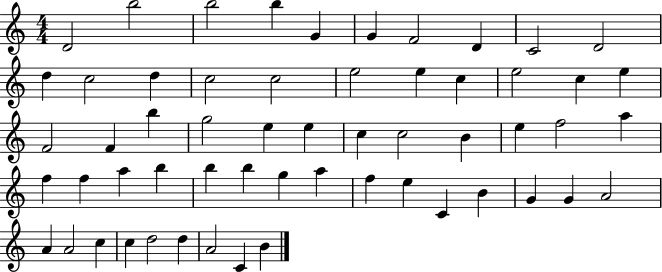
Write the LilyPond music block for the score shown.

{
  \clef treble
  \numericTimeSignature
  \time 4/4
  \key c \major
  d'2 b''2 | b''2 b''4 g'4 | g'4 f'2 d'4 | c'2 d'2 | \break d''4 c''2 d''4 | c''2 c''2 | e''2 e''4 c''4 | e''2 c''4 e''4 | \break f'2 f'4 b''4 | g''2 e''4 e''4 | c''4 c''2 b'4 | e''4 f''2 a''4 | \break f''4 f''4 a''4 b''4 | b''4 b''4 g''4 a''4 | f''4 e''4 c'4 b'4 | g'4 g'4 a'2 | \break a'4 a'2 c''4 | c''4 d''2 d''4 | a'2 c'4 b'4 | \bar "|."
}